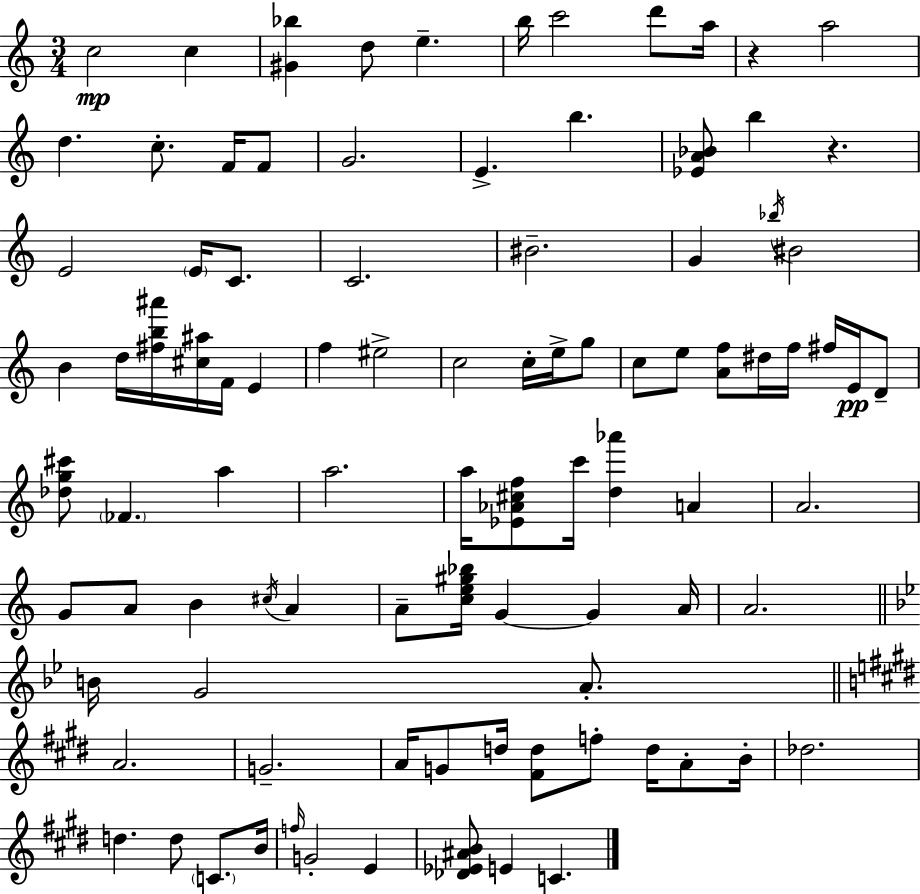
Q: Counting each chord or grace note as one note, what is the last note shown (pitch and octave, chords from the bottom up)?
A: C4